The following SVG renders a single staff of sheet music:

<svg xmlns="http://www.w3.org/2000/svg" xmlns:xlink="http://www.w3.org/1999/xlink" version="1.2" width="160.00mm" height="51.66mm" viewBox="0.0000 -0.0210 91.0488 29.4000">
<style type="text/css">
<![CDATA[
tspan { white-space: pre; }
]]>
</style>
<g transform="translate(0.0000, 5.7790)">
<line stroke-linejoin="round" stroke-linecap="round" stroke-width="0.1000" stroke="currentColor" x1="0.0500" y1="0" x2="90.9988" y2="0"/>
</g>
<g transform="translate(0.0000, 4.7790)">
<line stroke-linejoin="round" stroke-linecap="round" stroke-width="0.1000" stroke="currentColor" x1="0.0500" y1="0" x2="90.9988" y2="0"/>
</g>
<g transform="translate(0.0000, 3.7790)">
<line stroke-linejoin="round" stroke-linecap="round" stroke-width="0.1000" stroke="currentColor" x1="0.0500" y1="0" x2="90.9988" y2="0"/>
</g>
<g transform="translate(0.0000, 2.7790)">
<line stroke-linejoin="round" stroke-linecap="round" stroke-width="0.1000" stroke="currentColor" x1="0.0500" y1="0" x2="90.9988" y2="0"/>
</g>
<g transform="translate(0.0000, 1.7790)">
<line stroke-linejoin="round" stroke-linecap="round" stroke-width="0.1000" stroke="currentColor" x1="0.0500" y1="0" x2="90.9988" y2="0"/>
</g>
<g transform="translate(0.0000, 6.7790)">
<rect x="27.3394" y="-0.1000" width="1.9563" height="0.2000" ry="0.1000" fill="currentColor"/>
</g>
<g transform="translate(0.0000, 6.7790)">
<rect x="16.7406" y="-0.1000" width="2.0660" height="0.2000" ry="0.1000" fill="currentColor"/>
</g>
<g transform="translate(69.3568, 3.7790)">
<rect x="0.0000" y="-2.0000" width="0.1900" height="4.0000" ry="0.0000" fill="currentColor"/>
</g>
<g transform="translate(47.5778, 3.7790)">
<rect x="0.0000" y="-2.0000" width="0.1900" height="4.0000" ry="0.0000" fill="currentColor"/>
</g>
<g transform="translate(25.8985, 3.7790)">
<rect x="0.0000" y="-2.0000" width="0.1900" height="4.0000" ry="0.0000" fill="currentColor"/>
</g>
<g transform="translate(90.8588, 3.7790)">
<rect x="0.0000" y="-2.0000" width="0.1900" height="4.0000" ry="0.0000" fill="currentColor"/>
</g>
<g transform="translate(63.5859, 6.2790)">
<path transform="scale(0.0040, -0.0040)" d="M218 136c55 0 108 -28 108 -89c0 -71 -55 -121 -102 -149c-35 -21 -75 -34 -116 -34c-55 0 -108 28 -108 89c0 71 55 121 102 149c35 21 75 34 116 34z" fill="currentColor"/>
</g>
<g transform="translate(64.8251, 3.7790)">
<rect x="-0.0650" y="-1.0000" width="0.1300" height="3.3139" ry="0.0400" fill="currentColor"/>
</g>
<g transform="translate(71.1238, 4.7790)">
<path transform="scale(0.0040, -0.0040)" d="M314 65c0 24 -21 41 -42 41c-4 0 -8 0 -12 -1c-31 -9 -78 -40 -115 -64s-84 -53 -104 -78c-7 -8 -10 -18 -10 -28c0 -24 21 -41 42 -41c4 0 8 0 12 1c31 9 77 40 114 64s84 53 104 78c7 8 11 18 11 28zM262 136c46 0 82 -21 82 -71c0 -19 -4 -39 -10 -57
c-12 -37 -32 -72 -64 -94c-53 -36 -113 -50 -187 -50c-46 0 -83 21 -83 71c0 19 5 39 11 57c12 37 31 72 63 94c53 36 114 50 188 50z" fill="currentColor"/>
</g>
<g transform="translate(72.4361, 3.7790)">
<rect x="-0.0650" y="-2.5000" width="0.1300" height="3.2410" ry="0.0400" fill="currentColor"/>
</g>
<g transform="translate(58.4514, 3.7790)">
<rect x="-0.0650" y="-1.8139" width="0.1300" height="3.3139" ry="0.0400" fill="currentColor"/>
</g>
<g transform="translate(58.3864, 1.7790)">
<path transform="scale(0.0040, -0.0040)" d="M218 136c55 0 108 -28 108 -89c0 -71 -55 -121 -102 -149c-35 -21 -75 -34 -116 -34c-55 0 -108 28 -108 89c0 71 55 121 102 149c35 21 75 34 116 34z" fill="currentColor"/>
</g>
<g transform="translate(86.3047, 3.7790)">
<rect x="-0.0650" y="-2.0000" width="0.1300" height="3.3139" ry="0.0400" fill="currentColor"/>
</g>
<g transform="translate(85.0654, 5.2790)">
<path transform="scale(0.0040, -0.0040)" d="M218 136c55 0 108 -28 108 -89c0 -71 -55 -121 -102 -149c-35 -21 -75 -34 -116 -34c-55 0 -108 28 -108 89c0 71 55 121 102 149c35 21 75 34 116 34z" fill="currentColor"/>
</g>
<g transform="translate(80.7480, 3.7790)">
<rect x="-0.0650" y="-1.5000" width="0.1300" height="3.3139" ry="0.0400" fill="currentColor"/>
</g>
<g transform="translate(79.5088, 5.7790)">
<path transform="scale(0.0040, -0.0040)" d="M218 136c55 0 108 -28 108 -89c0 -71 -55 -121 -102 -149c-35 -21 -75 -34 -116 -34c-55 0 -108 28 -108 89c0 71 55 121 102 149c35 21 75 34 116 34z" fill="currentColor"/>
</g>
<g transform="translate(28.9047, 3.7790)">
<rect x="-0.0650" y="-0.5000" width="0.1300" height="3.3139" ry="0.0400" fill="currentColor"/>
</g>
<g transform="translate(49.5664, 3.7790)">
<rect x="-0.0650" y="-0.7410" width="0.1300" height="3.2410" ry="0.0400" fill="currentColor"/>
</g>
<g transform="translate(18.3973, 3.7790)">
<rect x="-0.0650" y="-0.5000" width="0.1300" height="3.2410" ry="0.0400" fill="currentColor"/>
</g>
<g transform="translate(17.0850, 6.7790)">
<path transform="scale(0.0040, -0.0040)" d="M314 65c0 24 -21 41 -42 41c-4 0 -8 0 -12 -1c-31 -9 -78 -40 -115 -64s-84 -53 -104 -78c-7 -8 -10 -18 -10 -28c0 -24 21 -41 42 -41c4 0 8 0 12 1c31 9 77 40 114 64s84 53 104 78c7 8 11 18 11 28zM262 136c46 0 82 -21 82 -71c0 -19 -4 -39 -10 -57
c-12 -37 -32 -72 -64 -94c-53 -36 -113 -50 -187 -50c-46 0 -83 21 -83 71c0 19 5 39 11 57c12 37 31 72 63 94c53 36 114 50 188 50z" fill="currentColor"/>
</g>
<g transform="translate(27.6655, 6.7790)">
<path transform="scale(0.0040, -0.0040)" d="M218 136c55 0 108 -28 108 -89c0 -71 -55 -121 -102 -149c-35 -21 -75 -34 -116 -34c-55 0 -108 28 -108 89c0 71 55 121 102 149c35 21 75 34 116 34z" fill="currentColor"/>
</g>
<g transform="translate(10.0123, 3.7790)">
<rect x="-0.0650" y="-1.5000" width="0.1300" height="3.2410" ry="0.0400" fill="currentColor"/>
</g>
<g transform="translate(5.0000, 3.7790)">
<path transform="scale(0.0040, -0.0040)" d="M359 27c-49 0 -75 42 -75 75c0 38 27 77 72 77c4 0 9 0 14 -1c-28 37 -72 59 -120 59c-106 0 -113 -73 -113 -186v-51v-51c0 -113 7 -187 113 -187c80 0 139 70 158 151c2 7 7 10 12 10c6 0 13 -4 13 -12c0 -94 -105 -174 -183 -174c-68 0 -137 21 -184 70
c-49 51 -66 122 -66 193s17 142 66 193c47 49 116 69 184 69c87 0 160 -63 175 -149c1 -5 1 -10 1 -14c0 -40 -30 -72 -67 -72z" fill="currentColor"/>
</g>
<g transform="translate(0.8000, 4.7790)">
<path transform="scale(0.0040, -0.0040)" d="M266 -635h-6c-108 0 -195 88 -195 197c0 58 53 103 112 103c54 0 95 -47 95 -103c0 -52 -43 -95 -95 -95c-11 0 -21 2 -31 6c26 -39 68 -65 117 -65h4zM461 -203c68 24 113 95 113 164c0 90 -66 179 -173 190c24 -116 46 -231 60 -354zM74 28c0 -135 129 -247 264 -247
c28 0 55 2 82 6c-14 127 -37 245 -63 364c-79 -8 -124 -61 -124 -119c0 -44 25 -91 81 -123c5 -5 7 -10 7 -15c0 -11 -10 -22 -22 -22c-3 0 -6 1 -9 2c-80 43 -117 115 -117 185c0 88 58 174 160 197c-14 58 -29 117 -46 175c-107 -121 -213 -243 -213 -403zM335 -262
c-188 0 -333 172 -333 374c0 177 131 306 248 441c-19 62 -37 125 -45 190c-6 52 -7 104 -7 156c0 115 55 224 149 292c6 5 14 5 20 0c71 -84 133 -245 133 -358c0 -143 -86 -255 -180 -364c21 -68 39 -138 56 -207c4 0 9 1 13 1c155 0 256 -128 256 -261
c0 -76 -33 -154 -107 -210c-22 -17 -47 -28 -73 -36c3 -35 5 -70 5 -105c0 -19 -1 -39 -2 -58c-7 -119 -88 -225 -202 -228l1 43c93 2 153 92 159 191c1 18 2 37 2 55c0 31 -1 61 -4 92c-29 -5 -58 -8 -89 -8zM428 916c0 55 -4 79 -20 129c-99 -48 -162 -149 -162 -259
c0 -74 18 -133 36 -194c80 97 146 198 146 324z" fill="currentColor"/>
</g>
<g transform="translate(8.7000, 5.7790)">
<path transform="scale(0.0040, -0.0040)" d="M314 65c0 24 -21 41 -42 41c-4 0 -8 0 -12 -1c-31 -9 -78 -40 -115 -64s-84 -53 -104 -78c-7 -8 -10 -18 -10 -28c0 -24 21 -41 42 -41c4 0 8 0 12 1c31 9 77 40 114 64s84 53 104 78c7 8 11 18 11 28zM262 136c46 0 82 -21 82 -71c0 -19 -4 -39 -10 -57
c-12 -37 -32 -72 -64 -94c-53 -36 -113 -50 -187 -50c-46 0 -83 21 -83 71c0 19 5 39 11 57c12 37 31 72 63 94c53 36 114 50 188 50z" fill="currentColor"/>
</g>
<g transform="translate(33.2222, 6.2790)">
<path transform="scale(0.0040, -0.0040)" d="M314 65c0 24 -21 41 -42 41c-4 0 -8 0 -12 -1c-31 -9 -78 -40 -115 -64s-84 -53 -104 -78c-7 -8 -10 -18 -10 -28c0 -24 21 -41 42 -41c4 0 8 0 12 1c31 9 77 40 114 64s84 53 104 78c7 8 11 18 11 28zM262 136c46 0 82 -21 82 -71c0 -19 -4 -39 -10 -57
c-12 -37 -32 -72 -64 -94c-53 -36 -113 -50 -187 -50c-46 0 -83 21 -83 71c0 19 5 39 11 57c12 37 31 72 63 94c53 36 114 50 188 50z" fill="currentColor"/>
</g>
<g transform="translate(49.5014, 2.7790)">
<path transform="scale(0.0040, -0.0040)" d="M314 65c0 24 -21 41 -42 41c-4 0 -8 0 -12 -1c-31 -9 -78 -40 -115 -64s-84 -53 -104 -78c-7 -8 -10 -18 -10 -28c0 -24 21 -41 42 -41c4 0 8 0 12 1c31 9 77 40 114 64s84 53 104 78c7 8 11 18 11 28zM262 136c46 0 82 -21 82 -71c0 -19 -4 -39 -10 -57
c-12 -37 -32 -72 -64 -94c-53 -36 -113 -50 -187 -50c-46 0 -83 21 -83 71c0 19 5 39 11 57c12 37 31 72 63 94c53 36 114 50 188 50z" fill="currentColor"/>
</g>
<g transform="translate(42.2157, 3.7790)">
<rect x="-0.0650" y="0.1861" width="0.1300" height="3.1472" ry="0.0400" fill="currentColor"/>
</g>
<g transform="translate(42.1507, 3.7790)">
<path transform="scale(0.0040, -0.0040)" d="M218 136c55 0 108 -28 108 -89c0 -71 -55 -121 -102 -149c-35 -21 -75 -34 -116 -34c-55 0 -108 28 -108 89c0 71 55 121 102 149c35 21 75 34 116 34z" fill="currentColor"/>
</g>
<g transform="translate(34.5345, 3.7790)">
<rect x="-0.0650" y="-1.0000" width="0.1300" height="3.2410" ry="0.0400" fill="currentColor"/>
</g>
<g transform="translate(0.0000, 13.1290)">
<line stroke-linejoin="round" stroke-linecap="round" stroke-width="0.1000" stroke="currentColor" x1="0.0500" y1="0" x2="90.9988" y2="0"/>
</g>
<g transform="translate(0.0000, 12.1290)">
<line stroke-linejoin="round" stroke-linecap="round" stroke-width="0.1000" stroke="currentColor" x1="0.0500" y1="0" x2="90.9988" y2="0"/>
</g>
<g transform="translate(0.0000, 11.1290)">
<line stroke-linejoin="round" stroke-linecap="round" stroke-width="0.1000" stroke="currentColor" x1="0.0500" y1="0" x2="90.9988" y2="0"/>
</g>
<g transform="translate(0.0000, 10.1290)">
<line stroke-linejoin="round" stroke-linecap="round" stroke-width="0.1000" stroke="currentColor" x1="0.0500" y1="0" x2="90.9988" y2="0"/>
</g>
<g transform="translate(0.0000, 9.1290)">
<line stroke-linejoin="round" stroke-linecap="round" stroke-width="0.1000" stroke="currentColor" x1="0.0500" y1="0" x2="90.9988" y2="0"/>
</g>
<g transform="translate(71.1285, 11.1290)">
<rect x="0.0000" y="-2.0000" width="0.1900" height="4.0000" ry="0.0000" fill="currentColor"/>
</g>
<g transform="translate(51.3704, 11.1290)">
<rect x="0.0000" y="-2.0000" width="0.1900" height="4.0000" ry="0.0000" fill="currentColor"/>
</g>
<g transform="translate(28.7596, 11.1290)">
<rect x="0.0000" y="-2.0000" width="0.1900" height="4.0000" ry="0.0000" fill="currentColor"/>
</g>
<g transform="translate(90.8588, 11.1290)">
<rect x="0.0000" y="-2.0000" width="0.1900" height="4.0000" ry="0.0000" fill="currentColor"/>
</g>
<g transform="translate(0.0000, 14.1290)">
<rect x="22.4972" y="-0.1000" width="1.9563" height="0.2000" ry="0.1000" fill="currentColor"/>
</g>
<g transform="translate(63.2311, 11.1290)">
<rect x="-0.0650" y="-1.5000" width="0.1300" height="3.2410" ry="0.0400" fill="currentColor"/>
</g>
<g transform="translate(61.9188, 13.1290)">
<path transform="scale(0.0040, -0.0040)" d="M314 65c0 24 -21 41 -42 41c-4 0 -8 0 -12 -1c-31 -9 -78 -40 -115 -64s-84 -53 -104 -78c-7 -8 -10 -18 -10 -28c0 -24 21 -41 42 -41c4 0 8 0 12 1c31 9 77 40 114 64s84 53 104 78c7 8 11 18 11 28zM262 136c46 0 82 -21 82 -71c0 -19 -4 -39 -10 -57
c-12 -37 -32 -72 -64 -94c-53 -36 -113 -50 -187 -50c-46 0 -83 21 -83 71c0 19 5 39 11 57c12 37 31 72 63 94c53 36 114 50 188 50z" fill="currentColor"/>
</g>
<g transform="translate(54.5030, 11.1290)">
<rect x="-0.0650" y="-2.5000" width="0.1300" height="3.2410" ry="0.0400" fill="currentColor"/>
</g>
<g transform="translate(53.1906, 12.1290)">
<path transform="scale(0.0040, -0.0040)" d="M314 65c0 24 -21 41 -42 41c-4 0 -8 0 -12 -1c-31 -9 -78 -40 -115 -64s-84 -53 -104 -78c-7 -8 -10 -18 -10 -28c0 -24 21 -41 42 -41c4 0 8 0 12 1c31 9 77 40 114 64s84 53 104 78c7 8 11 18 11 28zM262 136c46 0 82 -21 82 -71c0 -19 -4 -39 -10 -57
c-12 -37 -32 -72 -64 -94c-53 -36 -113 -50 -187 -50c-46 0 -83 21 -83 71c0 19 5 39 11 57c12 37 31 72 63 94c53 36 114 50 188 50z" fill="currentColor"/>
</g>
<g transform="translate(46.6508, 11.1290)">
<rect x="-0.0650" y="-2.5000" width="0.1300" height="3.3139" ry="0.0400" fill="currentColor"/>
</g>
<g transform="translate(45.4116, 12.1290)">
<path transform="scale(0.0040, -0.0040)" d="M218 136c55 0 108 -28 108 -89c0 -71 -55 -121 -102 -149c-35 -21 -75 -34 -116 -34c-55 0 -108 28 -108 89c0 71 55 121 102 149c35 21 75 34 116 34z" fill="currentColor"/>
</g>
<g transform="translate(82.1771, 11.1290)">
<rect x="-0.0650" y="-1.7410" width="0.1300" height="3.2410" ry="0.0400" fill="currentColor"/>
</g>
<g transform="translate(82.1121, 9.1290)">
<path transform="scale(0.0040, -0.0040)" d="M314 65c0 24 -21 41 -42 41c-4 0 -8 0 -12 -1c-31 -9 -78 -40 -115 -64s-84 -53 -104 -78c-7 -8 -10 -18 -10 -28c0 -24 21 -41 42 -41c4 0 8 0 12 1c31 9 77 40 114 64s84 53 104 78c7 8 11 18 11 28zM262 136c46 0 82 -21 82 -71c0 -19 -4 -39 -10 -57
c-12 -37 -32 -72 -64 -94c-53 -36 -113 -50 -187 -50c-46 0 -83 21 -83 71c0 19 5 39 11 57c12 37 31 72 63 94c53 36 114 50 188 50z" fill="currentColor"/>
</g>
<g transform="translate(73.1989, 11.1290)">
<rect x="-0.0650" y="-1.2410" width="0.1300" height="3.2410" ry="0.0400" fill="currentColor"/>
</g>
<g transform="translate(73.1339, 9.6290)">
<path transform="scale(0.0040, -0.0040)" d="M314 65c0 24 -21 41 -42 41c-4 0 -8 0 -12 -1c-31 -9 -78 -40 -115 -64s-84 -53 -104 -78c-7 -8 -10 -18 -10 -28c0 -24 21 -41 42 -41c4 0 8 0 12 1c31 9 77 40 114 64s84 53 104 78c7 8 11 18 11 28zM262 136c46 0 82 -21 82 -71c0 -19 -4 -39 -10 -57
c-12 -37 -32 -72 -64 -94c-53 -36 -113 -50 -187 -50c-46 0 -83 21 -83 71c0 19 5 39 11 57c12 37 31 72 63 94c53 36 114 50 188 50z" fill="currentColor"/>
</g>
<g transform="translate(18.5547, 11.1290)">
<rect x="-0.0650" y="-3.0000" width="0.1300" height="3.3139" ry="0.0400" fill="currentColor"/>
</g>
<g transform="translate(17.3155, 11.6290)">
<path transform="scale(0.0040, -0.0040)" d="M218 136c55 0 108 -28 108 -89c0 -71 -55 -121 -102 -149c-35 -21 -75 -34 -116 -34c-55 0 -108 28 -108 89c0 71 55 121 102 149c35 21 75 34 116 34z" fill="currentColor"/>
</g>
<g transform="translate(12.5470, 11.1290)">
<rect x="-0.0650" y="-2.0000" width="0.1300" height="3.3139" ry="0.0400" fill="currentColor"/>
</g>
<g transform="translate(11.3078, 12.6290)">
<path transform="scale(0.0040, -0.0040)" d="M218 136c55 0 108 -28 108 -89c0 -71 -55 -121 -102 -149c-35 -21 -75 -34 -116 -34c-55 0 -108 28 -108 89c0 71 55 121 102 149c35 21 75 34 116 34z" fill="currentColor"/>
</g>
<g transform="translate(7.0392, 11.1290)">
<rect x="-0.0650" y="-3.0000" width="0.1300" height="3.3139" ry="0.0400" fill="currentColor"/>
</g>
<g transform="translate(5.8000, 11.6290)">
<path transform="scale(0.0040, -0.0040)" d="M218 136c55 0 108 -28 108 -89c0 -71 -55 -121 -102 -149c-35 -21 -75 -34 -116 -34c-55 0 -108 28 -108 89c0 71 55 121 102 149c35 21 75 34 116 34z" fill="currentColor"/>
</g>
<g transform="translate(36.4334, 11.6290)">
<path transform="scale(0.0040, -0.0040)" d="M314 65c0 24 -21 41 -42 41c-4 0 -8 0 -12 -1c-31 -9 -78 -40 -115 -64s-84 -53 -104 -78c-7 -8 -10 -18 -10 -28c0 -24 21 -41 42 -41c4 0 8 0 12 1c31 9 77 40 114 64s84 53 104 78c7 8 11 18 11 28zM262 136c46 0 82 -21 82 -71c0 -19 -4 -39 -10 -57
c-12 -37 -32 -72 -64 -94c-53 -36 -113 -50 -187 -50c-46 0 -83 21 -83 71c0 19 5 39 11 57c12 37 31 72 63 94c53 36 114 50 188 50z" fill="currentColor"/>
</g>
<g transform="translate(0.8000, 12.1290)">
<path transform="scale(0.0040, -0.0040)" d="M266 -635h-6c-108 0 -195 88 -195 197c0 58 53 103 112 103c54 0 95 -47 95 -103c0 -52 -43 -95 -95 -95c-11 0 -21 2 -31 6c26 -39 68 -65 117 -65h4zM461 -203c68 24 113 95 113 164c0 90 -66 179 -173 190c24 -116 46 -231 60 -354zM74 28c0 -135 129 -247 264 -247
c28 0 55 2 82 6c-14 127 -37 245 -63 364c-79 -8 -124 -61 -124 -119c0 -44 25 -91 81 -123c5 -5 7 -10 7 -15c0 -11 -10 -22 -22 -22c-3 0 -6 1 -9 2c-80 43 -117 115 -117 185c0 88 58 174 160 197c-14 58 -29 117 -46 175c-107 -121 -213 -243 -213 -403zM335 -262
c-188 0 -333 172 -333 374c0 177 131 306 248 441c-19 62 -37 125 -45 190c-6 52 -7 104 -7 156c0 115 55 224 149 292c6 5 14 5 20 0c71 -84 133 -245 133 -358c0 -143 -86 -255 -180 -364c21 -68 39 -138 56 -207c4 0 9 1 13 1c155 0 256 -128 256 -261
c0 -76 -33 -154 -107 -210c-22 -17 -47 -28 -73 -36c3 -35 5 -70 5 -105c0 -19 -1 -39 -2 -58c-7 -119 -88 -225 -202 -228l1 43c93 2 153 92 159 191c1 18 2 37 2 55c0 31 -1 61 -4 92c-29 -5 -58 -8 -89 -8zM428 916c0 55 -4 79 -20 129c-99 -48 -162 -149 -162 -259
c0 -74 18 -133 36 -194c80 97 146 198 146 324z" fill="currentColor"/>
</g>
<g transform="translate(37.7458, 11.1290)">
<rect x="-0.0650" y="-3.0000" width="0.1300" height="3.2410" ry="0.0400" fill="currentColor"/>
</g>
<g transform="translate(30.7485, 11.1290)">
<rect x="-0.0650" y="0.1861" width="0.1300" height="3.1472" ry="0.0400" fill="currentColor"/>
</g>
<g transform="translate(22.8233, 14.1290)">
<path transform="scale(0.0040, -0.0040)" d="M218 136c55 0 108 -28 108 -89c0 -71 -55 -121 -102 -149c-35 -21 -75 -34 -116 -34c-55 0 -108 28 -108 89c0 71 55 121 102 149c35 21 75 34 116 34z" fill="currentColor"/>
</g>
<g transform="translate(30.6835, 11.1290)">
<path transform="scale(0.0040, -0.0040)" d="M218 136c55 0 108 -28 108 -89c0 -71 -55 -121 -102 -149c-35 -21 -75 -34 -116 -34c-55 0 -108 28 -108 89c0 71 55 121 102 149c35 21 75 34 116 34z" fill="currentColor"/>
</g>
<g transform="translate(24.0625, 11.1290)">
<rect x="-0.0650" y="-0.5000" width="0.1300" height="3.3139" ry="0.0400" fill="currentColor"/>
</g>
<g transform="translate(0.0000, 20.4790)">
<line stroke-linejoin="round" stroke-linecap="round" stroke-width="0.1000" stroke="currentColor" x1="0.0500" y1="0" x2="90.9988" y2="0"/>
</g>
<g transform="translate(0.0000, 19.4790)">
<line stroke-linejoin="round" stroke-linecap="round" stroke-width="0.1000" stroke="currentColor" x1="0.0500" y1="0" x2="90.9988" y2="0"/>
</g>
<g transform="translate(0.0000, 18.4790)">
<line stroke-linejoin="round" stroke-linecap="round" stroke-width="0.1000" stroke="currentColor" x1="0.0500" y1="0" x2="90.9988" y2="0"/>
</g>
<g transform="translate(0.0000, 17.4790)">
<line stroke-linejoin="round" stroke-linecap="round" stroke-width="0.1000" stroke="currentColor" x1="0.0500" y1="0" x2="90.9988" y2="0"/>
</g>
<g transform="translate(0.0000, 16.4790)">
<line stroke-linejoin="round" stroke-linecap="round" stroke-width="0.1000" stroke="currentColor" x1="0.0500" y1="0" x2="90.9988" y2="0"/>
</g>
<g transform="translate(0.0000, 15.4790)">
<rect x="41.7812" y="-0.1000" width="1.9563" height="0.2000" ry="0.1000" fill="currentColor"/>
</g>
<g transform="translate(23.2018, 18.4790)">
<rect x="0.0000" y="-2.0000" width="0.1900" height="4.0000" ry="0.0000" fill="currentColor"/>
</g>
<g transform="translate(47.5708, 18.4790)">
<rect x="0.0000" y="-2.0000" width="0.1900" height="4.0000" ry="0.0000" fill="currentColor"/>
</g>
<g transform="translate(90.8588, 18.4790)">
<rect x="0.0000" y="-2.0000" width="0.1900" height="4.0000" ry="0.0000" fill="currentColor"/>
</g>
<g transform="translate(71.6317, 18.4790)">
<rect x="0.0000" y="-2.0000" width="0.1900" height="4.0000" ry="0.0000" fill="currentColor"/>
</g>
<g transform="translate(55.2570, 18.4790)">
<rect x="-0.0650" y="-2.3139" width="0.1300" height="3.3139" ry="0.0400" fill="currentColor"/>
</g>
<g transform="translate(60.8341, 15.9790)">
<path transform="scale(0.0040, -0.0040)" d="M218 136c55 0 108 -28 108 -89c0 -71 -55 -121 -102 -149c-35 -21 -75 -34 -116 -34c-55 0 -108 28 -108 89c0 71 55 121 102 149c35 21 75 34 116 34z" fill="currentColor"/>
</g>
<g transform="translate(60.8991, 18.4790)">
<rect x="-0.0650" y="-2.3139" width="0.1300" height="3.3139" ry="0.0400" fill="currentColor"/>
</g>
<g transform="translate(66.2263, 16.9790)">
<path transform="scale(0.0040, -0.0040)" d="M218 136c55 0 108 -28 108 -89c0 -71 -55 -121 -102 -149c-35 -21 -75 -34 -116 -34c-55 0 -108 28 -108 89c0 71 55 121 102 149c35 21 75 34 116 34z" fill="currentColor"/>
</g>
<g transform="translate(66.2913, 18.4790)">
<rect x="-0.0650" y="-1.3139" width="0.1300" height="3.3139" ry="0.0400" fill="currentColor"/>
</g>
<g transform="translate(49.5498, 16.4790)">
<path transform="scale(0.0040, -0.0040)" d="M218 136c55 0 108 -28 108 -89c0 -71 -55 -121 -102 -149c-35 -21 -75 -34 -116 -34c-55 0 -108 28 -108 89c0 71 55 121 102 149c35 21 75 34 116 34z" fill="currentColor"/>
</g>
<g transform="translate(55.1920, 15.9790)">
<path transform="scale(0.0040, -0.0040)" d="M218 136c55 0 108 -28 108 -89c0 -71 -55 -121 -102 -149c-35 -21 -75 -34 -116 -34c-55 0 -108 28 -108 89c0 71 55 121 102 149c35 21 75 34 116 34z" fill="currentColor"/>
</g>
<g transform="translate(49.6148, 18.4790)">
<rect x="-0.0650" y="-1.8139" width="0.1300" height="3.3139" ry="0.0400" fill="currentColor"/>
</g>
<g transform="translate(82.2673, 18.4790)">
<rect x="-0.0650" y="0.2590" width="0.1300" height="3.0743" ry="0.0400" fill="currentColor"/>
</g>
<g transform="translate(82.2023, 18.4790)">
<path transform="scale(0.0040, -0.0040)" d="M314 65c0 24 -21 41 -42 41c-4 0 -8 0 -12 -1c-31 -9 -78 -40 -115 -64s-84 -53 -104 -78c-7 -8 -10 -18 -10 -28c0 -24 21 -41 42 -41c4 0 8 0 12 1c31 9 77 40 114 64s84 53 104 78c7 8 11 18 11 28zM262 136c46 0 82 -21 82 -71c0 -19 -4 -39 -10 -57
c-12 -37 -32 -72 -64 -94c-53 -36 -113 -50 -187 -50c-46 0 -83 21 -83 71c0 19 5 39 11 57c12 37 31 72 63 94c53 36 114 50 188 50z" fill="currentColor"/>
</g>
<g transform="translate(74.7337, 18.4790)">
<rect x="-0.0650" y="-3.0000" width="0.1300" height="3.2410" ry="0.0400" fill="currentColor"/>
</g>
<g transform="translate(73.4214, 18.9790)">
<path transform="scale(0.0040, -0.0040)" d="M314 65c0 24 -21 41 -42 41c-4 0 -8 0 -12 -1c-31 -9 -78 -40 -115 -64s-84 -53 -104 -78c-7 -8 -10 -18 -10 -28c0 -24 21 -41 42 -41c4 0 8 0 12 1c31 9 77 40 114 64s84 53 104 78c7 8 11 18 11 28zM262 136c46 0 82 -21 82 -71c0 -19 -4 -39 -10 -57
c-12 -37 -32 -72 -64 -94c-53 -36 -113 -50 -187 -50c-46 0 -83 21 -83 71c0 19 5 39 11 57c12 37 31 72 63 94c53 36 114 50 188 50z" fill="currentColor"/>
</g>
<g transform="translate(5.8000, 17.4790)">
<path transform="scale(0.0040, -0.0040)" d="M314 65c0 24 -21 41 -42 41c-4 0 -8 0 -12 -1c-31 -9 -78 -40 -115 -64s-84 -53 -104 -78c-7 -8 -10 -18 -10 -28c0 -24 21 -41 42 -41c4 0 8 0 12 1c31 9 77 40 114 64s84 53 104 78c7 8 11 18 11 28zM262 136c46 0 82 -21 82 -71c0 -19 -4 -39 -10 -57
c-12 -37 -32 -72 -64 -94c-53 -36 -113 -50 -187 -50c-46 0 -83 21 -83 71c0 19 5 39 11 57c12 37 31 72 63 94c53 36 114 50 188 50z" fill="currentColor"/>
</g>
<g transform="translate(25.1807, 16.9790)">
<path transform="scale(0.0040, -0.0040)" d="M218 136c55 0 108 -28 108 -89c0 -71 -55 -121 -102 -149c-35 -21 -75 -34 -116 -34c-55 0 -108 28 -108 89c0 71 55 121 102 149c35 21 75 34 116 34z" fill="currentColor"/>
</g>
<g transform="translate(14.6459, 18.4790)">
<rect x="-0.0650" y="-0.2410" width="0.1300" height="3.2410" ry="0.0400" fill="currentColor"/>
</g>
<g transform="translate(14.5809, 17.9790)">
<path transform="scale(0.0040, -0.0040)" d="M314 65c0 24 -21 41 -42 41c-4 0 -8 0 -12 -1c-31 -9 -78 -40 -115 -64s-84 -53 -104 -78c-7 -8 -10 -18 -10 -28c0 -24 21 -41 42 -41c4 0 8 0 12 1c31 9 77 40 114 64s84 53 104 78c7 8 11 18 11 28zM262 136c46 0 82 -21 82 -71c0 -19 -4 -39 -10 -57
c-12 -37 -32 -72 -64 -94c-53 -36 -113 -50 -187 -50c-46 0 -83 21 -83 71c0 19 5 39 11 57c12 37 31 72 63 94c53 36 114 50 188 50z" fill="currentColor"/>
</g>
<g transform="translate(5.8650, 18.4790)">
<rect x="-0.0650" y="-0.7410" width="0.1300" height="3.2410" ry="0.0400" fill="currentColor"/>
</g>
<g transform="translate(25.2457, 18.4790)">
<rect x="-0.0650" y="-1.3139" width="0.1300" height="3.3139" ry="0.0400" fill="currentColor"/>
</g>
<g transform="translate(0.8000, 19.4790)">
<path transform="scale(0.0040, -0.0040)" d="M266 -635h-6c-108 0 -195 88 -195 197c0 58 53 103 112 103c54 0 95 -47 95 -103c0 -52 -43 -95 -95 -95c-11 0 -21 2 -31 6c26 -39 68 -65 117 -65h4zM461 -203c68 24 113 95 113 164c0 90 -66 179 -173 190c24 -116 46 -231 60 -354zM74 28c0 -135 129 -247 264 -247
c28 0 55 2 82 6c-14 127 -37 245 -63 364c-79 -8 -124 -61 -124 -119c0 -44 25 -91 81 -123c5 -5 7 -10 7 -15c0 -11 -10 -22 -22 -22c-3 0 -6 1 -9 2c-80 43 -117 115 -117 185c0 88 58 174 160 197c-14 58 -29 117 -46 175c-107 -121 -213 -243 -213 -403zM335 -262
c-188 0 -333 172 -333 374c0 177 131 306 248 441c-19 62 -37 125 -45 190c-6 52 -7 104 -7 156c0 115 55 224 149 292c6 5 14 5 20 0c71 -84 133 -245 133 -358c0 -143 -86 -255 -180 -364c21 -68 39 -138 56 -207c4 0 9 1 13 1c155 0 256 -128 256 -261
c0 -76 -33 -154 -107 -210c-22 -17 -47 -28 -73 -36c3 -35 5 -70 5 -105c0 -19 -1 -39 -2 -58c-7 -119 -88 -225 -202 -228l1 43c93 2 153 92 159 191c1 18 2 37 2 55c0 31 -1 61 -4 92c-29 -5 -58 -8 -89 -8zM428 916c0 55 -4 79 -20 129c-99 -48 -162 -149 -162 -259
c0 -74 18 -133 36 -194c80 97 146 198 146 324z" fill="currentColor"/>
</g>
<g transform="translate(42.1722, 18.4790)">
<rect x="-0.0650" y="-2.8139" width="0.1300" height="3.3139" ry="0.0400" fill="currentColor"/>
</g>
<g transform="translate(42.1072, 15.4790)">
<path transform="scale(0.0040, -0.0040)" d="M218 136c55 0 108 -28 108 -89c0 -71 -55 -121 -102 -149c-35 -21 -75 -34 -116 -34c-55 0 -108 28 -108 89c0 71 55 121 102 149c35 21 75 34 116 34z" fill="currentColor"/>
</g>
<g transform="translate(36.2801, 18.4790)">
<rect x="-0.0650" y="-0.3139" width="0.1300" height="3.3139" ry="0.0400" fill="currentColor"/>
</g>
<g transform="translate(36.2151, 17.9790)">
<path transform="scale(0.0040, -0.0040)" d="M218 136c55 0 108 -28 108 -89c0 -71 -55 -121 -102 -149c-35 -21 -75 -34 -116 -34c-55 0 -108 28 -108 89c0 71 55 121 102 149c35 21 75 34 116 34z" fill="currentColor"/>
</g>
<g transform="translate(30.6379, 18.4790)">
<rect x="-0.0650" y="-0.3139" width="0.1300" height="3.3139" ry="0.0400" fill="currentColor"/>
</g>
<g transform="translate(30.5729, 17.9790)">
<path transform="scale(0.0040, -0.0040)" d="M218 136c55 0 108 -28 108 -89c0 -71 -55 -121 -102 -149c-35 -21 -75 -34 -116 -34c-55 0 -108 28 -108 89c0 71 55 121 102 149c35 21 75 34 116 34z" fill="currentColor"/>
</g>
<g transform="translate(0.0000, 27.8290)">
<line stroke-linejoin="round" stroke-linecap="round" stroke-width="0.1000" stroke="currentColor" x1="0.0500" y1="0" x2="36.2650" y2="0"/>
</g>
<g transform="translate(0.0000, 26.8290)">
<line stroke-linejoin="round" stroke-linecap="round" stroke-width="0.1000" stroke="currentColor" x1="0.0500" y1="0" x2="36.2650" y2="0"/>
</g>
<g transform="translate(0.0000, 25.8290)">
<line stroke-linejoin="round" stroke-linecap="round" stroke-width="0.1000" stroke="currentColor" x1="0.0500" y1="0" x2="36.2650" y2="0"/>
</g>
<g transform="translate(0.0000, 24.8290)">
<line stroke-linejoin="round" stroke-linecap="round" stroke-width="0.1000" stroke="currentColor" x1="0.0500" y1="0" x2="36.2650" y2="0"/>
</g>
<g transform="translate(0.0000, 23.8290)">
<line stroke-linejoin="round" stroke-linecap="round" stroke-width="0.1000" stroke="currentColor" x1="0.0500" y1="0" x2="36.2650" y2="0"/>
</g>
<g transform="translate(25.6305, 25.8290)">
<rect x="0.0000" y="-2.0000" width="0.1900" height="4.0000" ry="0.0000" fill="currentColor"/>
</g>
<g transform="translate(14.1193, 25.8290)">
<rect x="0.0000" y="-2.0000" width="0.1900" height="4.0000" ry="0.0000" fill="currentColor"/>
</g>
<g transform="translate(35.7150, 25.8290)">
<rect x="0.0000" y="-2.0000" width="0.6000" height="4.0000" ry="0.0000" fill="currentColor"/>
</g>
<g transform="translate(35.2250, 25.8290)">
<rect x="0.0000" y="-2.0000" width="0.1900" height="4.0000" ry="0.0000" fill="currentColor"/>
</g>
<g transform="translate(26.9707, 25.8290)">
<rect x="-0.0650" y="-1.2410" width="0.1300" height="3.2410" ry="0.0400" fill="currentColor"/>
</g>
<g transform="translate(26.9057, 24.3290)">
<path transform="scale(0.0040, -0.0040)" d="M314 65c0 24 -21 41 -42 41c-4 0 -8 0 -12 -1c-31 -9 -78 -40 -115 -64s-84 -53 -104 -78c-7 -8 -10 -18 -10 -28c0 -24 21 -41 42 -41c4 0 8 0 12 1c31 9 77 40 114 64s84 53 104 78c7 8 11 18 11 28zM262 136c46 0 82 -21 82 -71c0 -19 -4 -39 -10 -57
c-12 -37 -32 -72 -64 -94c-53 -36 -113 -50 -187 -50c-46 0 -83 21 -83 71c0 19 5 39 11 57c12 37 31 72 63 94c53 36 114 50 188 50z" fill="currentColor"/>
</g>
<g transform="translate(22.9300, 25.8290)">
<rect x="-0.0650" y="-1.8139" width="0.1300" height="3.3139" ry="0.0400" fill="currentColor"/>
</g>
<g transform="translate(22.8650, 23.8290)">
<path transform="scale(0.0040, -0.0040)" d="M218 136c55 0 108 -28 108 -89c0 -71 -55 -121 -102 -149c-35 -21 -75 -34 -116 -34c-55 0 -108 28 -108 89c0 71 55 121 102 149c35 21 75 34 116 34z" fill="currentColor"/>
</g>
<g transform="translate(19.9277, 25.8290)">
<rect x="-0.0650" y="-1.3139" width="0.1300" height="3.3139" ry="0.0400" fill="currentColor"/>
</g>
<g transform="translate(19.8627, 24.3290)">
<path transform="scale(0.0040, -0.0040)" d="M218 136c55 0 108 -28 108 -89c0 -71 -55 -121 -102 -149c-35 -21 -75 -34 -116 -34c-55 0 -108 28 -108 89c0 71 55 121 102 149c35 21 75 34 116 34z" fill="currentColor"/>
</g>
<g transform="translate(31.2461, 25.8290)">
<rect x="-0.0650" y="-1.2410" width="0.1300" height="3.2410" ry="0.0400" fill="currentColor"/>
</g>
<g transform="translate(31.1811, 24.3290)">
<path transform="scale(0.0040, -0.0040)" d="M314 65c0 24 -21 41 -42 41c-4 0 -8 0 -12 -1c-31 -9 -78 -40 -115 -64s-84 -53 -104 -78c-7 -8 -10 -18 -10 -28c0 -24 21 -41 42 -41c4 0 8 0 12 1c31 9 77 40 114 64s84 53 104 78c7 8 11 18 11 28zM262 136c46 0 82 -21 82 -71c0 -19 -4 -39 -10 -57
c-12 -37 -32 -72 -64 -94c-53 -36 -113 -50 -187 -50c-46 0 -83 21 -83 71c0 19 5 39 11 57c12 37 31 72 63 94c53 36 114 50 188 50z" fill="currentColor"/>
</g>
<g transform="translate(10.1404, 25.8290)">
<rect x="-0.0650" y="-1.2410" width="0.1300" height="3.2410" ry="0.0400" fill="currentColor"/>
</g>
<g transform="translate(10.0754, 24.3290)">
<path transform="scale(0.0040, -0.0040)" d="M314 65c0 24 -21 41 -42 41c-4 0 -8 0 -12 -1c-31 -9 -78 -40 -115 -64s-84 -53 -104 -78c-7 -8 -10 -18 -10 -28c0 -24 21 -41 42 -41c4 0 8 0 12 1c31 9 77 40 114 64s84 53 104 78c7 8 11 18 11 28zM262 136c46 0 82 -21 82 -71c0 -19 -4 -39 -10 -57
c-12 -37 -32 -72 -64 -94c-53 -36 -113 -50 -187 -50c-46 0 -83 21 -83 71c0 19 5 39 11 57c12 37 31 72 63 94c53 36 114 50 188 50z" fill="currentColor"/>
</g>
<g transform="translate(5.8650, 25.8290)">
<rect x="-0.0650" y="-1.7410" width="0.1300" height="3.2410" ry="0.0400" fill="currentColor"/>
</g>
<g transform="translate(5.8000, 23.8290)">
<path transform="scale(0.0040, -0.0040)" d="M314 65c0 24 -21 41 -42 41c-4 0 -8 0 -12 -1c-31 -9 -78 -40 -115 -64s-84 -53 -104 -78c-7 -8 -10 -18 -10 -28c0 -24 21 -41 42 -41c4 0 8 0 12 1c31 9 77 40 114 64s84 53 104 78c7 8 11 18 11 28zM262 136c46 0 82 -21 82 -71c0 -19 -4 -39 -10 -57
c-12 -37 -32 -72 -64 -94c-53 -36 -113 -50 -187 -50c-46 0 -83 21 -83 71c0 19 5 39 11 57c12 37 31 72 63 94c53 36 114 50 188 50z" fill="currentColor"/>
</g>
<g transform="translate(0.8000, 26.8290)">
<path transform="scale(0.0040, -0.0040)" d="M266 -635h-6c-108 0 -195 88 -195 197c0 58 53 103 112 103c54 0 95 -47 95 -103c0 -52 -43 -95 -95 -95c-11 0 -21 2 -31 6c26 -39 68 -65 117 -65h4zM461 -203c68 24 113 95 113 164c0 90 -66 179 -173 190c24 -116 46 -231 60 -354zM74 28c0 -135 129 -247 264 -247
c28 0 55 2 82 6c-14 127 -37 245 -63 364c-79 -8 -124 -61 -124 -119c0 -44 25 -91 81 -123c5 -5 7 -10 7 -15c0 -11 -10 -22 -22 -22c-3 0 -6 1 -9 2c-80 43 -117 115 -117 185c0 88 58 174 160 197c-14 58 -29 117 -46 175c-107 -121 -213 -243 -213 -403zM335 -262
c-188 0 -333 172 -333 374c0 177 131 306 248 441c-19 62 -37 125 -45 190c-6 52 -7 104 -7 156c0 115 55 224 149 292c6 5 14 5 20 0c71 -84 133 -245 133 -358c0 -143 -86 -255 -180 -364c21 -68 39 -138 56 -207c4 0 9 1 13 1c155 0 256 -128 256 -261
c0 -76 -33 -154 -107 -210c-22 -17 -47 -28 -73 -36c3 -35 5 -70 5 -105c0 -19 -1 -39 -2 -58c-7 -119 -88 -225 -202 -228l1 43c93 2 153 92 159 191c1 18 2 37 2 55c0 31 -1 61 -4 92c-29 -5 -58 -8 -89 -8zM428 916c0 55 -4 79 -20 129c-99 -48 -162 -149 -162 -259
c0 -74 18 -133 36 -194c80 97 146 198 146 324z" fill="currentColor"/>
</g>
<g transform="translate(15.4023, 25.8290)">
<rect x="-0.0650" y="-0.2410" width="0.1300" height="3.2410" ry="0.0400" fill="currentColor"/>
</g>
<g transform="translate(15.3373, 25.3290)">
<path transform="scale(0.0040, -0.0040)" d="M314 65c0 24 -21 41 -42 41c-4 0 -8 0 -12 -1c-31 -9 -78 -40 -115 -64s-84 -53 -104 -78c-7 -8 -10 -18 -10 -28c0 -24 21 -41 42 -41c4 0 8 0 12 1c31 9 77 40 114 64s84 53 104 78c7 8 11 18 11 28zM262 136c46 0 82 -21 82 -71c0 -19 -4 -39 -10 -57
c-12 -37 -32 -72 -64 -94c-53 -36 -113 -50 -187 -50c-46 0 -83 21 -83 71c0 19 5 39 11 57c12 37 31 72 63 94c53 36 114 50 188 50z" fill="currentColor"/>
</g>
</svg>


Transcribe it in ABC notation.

X:1
T:
M:C
L:1/8
K:C
E4 C4 | C2 D4 B2 | d4 f2 D2 | G4 E2 F2 |
A2 F2 A2 C2 | B2 A4 G2 | G4 E4 | e4 f4 |
d4 c4 | e2 c2 c2 a2 | f2 g2 g2 e2 | A4 B4 |
f4 e4 | c4 e2 f2 | e4 e4 |]